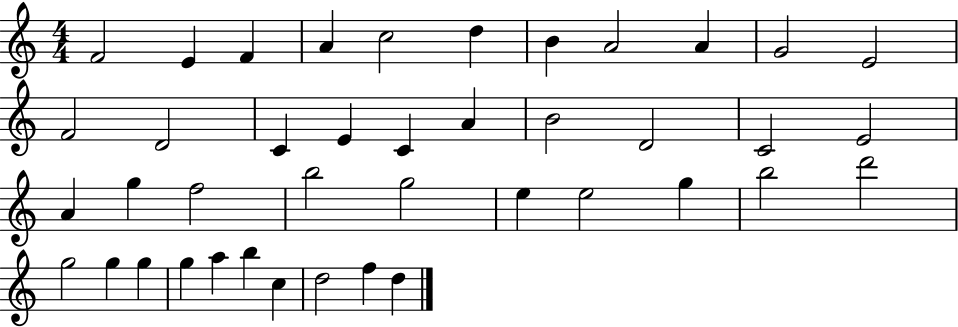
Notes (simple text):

F4/h E4/q F4/q A4/q C5/h D5/q B4/q A4/h A4/q G4/h E4/h F4/h D4/h C4/q E4/q C4/q A4/q B4/h D4/h C4/h E4/h A4/q G5/q F5/h B5/h G5/h E5/q E5/h G5/q B5/h D6/h G5/h G5/q G5/q G5/q A5/q B5/q C5/q D5/h F5/q D5/q